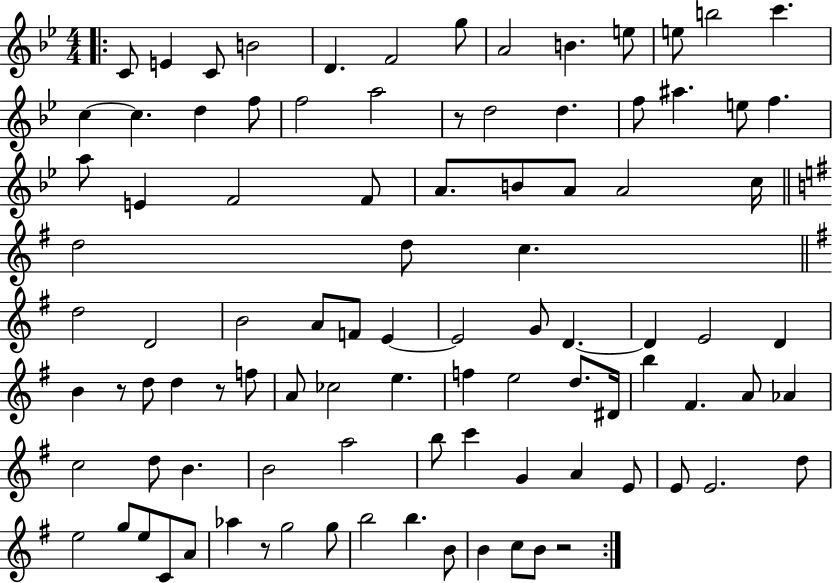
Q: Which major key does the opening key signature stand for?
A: Bb major